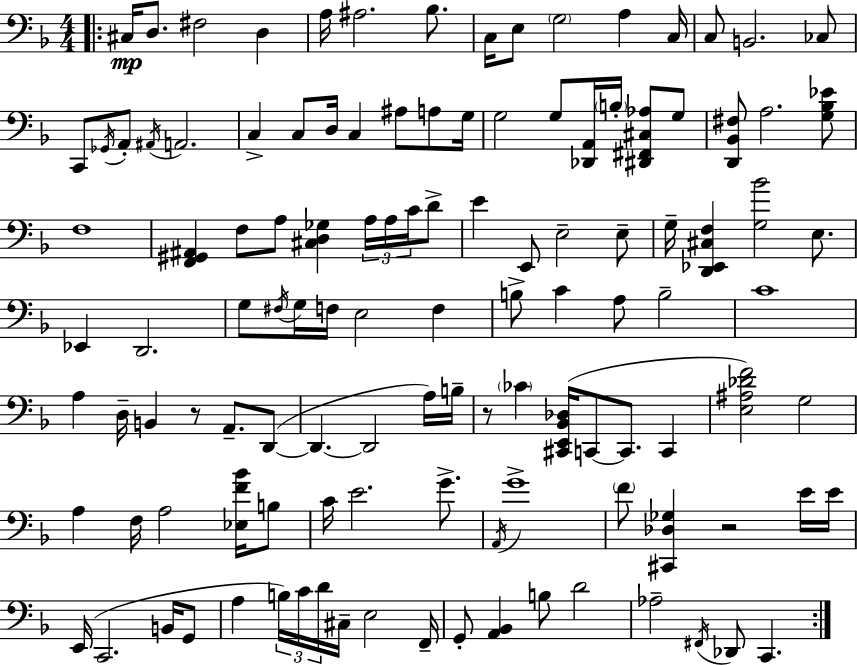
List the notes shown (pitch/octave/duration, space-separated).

C#3/s D3/e. F#3/h D3/q A3/s A#3/h. Bb3/e. C3/s E3/e G3/h A3/q C3/s C3/e B2/h. Cb3/e C2/e {Gb2/s} A2/e {A#2/s} A2/h. C3/q C3/e D3/s C3/q A#3/e A3/e G3/s G3/h G3/e [Db2,A2]/s B3/s [D#2,F#2,C#3,Ab3]/e G3/e [D2,Bb2,F#3]/e A3/h. [G3,Bb3,Eb4]/e F3/w [F2,G#2,A#2]/q F3/e A3/e [C#3,D3,Gb3]/q 3(A3/s A3/s C4/s) D4/e E4/q E2/e E3/h E3/e G3/s [D2,Eb2,C#3,F3]/q [G3,Bb4]/h E3/e. Eb2/q D2/h. G3/e {F#3/s} G3/s F3/s E3/h F3/q B3/e C4/q A3/e B3/h C4/w A3/q D3/s B2/q R/e A2/e. D2/e D2/q. D2/h A3/s B3/s R/e Cb4/q [C#2,E2,Bb2,Db3]/s C2/e C2/e. C2/q [E3,A#3,Db4,F4]/h G3/h A3/q F3/s A3/h [Eb3,F4,Bb4]/s B3/e C4/s E4/h. G4/e. {A2/s} G4/w F4/e [C#2,Db3,Gb3]/q R/h E4/s E4/s E2/s C2/h. B2/s G2/e A3/q 3(B3/s C4/s D4/s) C#3/s E3/h F2/s G2/e [A2,Bb2]/q B3/e D4/h Ab3/h {F#2/s} Db2/e C2/q.